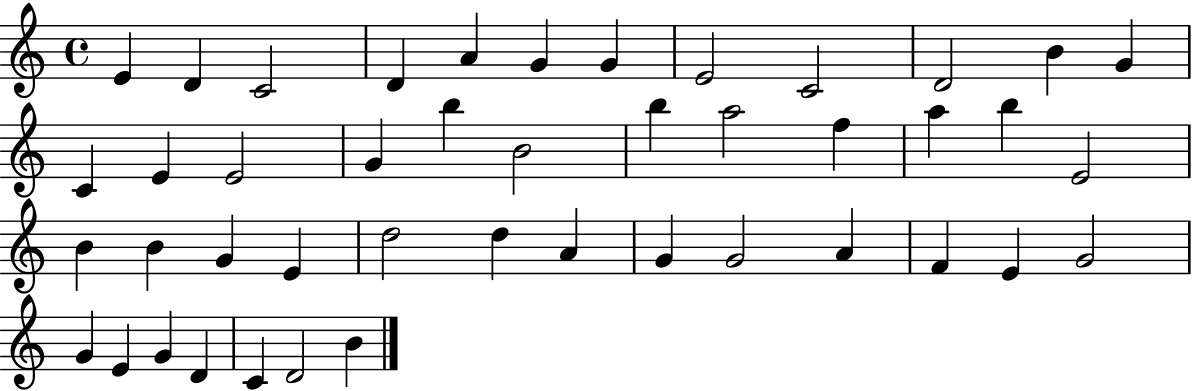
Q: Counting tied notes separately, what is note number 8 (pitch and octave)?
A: E4